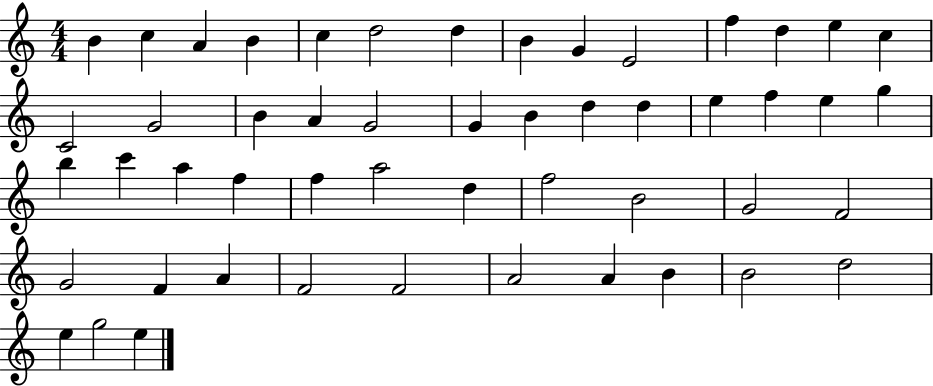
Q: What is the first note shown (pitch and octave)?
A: B4